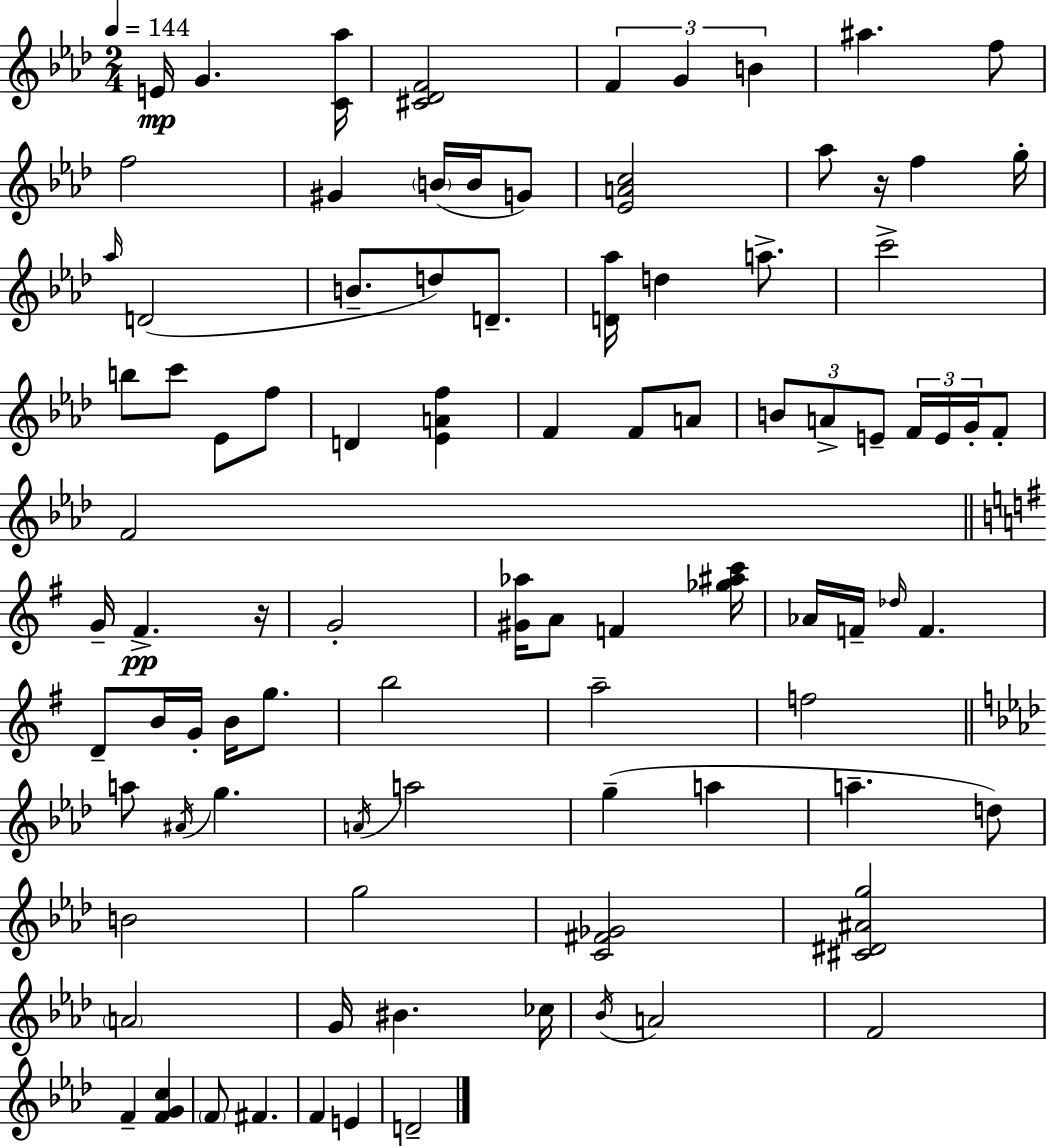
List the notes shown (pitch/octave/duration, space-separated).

E4/s G4/q. [C4,Ab5]/s [C#4,Db4,F4]/h 3(F4/q G4/q B4/q) A#5/q. F5/e F5/h G#4/q B4/s B4/s G4/e [Eb4,A4,C5]/h Ab5/e R/s F5/q G5/s {Ab5/s} D4/h B4/e. D5/e D4/e. [D4,Ab5]/s D5/q A5/e. C6/h B5/e C6/e Eb4/e F5/e D4/q [Eb4,A4,F5]/q F4/q F4/e A4/e 3(B4/e A4/e E4/e) 3(F4/s E4/s G4/s) F4/e F4/h G4/s F#4/q. R/s G4/h [G#4,Ab5]/s A4/e F4/q [Gb5,A#5,C6]/s Ab4/s F4/s {Db5/s} F4/q. D4/e B4/s G4/s B4/s G5/e. B5/h A5/h F5/h A5/e {A#4/s} G5/q. {A4/s} A5/h G5/q A5/q A5/q. D5/e B4/h G5/h [C4,F#4,Gb4]/h [C#4,D#4,A#4,G5]/h A4/h G4/s B#4/q. Cb5/s {Bb4/s} A4/h F4/h F4/q [F4,G4,C5]/q F4/e F#4/q. F4/q E4/q D4/h